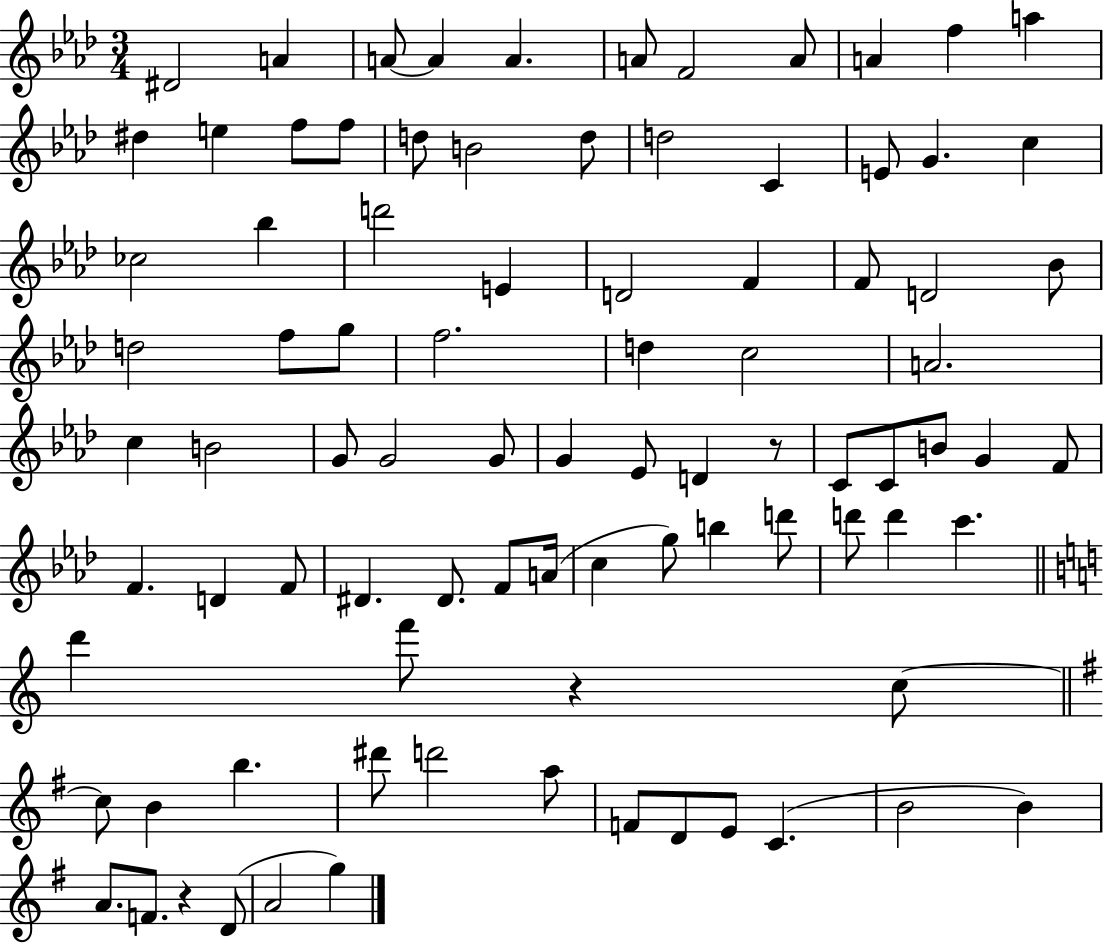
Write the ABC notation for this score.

X:1
T:
M:3/4
L:1/8
K:Ab
^D4 =A2 | =A- =A2 =A3 | =A F4 =A | =A2 f2 =a2 |
^d2 =e2 f f | =d =B4 =d | =d4 C2 | =E G3 c2 |
_c4 b2 | =d'4 =E2 | =D4 F2 | F =D4 B |
=d4 f g | f6 | =d2 c4 | =A6 |
c2 =B4 | G G4 G | G2 E =D2 z | C C =B G2 F |
F3 =D2 F | ^D3 ^D3/2 F (=A/2 | c2 g) =b2 =d' | =d' =d'2 c'3 ||
K:C
d'2 f' z2 c- ||
K:G
c B2 b3 | ^d' =d'4 a | =F D E (C3 | B4 B2) |
A3/2 =F3/2 z2 (D | A4 g2) |]